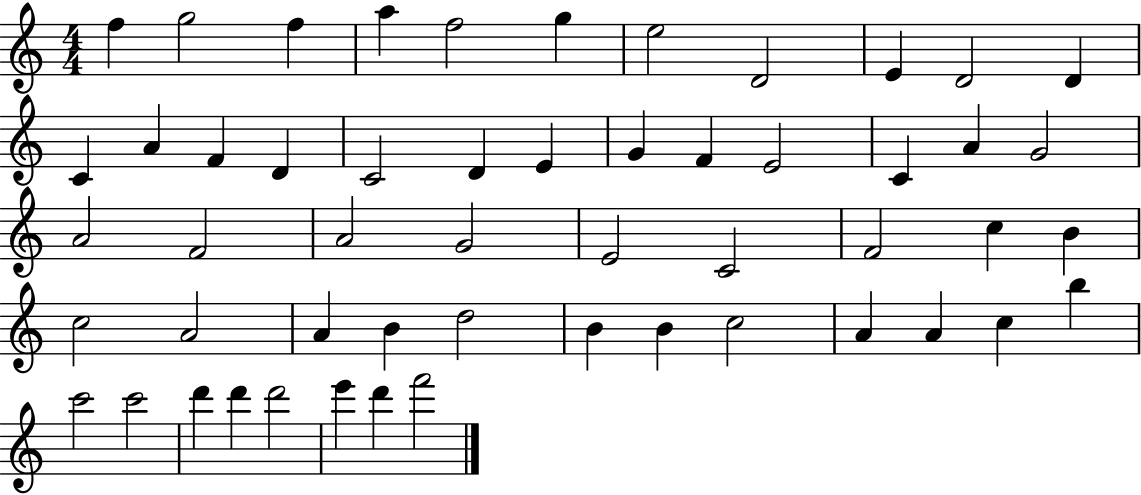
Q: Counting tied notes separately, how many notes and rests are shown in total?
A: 53